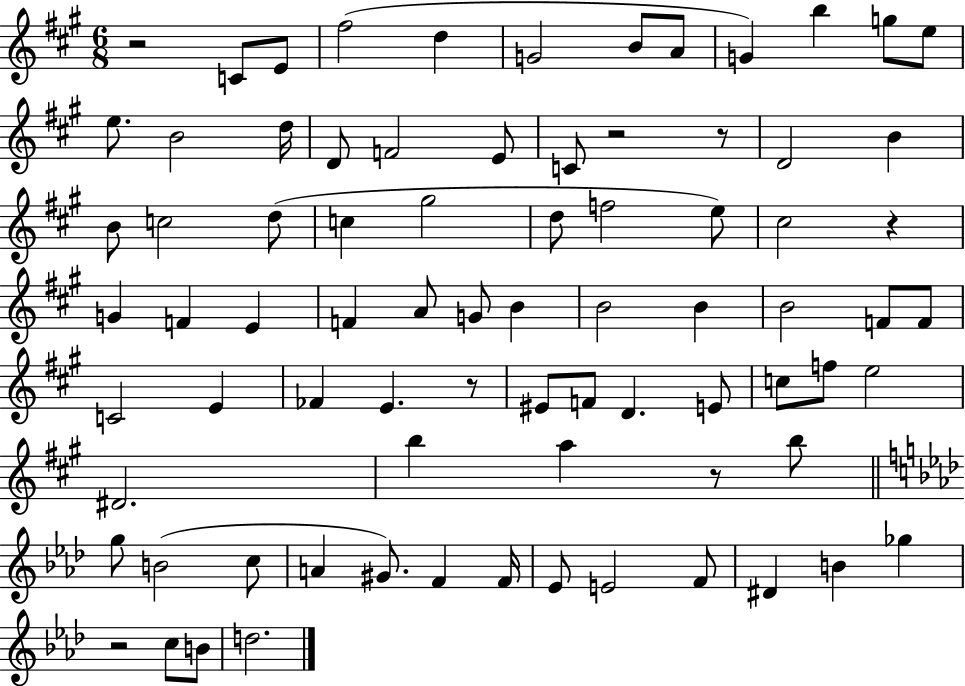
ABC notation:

X:1
T:
M:6/8
L:1/8
K:A
z4 =C E | (f4 d2 | =G4 B A | =G2) b2 =g e |
e3/2 B4 d/2 | D =F4 E | =C z4 z | D4 B2 |
B =c4 (d | =c2 g4 | d =f4 e) | c4 z2 |
=G2 =F2 E2 | =F2 A =G B2 | B4 B2 | B4 =F =F |
=C4 E2 | _F2 E3 z | ^E =F D3 =E | =c =f e4 |
^D6 | b2 a2 z b ||
K:Ab
g (=B4 c | =A2 ^G3/2) F2 F/2 | E =E4 F | ^D2 =B2 _g2 |
z4 c =B | =d6 |]